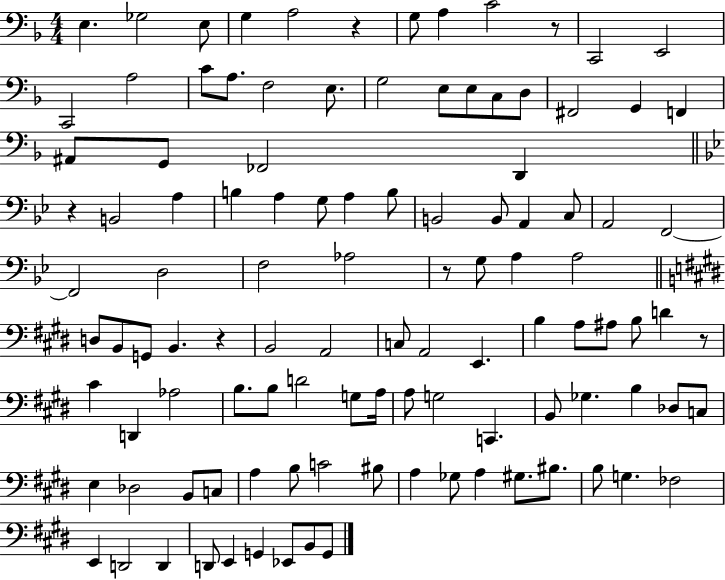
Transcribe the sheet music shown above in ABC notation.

X:1
T:
M:4/4
L:1/8
K:F clef=bass
E,3 _G,4 E, | G,2 A,4 z2 | G, A,2 C4 z | C,,4 E,,4 |
C,,4 A,4 | C A,3/2 F,4 E,3/2 | G,4 E, E, C, D, | ^F,,4 G,,2 =F,,2 |
^A,, G,, _F,,4 D,,2 ||
K:Bb clef=bass
z2 =B,,4 A,2 | =B,2 A,2 G, A,2 =B, | =B,,4 =B,, A,,2 C, | A,,4 F,,4- |
F,,4 D,4 | F,4 _A,4 | z G, A,2 A,4 ||
K:E clef=bass
=D, B,, =G,, B,,3 z2 | B,,4 A,,4 | =C, A,,4 E,,3 | B,2 A, ^A, B, =D2 z |
C2 =D,,2 _A,4 | B,3/2 B, =D4 =G, A,/2 | A, =G,4 =C,,3 | B,, _G,3 B,2 _D, =C, |
E,2 _D,4 B,, =C, | A,2 B, =C4 ^B, | A,2 _G, A,2 ^G,3/2 ^B,3/2 | B, =G,3 _F,4 |
E,,2 =D,,4 =D,,2 | =D,, E,,2 =G,,2 _E,, B,, =G,, |]